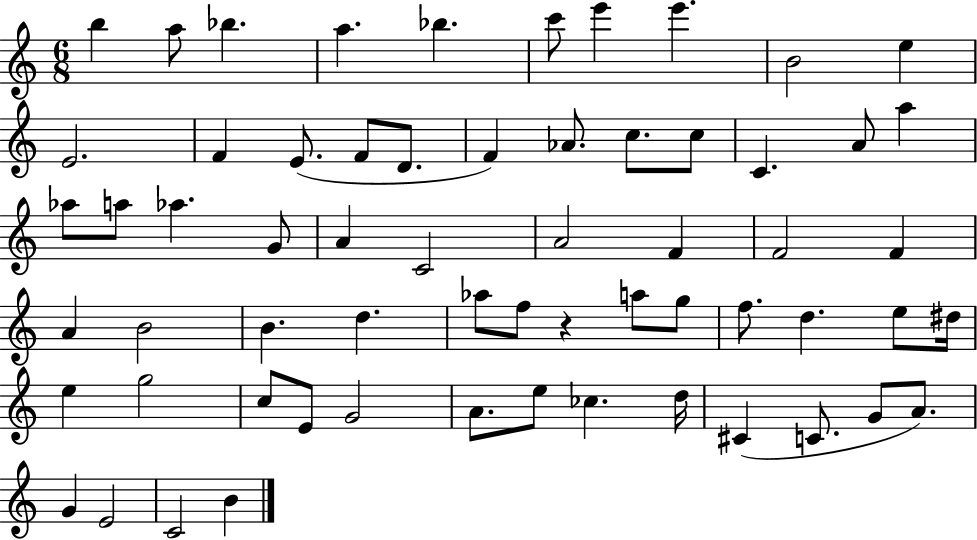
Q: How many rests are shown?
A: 1